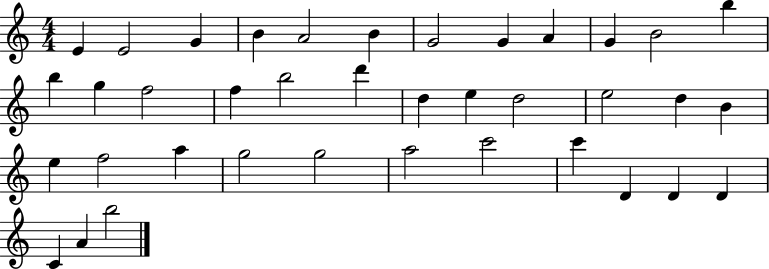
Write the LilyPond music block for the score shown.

{
  \clef treble
  \numericTimeSignature
  \time 4/4
  \key c \major
  e'4 e'2 g'4 | b'4 a'2 b'4 | g'2 g'4 a'4 | g'4 b'2 b''4 | \break b''4 g''4 f''2 | f''4 b''2 d'''4 | d''4 e''4 d''2 | e''2 d''4 b'4 | \break e''4 f''2 a''4 | g''2 g''2 | a''2 c'''2 | c'''4 d'4 d'4 d'4 | \break c'4 a'4 b''2 | \bar "|."
}